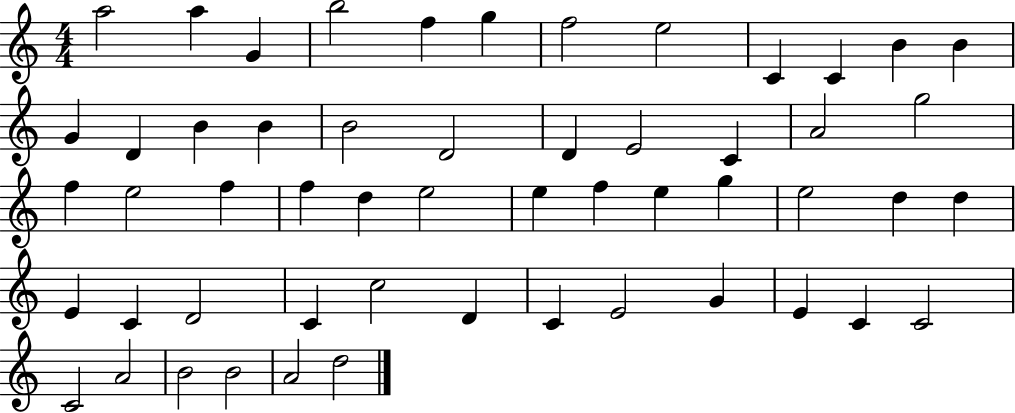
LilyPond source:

{
  \clef treble
  \numericTimeSignature
  \time 4/4
  \key c \major
  a''2 a''4 g'4 | b''2 f''4 g''4 | f''2 e''2 | c'4 c'4 b'4 b'4 | \break g'4 d'4 b'4 b'4 | b'2 d'2 | d'4 e'2 c'4 | a'2 g''2 | \break f''4 e''2 f''4 | f''4 d''4 e''2 | e''4 f''4 e''4 g''4 | e''2 d''4 d''4 | \break e'4 c'4 d'2 | c'4 c''2 d'4 | c'4 e'2 g'4 | e'4 c'4 c'2 | \break c'2 a'2 | b'2 b'2 | a'2 d''2 | \bar "|."
}